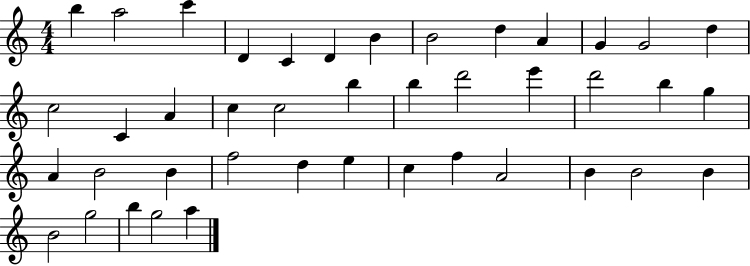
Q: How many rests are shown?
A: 0